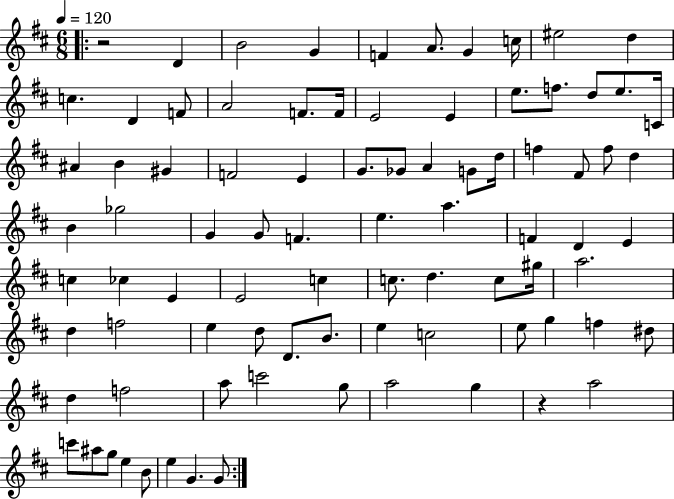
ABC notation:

X:1
T:
M:6/8
L:1/8
Q:1/4=120
K:D
|: z4 D2 | B4 G2 | =F2 A3/2 G2 =c/2 | ^e4 d2 |
=c3 D2 =F | A4 =F3/2 =F/2 | E4 E2 | e3/2 =f3/2 d e3/2 =C/2 |
^A2 B2 ^G2 | =F4 E2 | G3/2 _G A2 =G d/2 | =f2 ^F =f d2 |
B2 _g4 | G2 G =F3 | e3 a3 | =F2 D2 E2 |
=c2 _c2 E2 | E4 =c2 | =c3/2 d3 =c ^g/2 | a6 |
d2 =f4 | e2 d D3/2 B3/2 | e2 =c4 | e g2 =f2 ^d |
d2 =f4 | a =c'4 g | a4 g2 | z2 a4 |
=c' ^a g e2 B | e2 G3 G :|